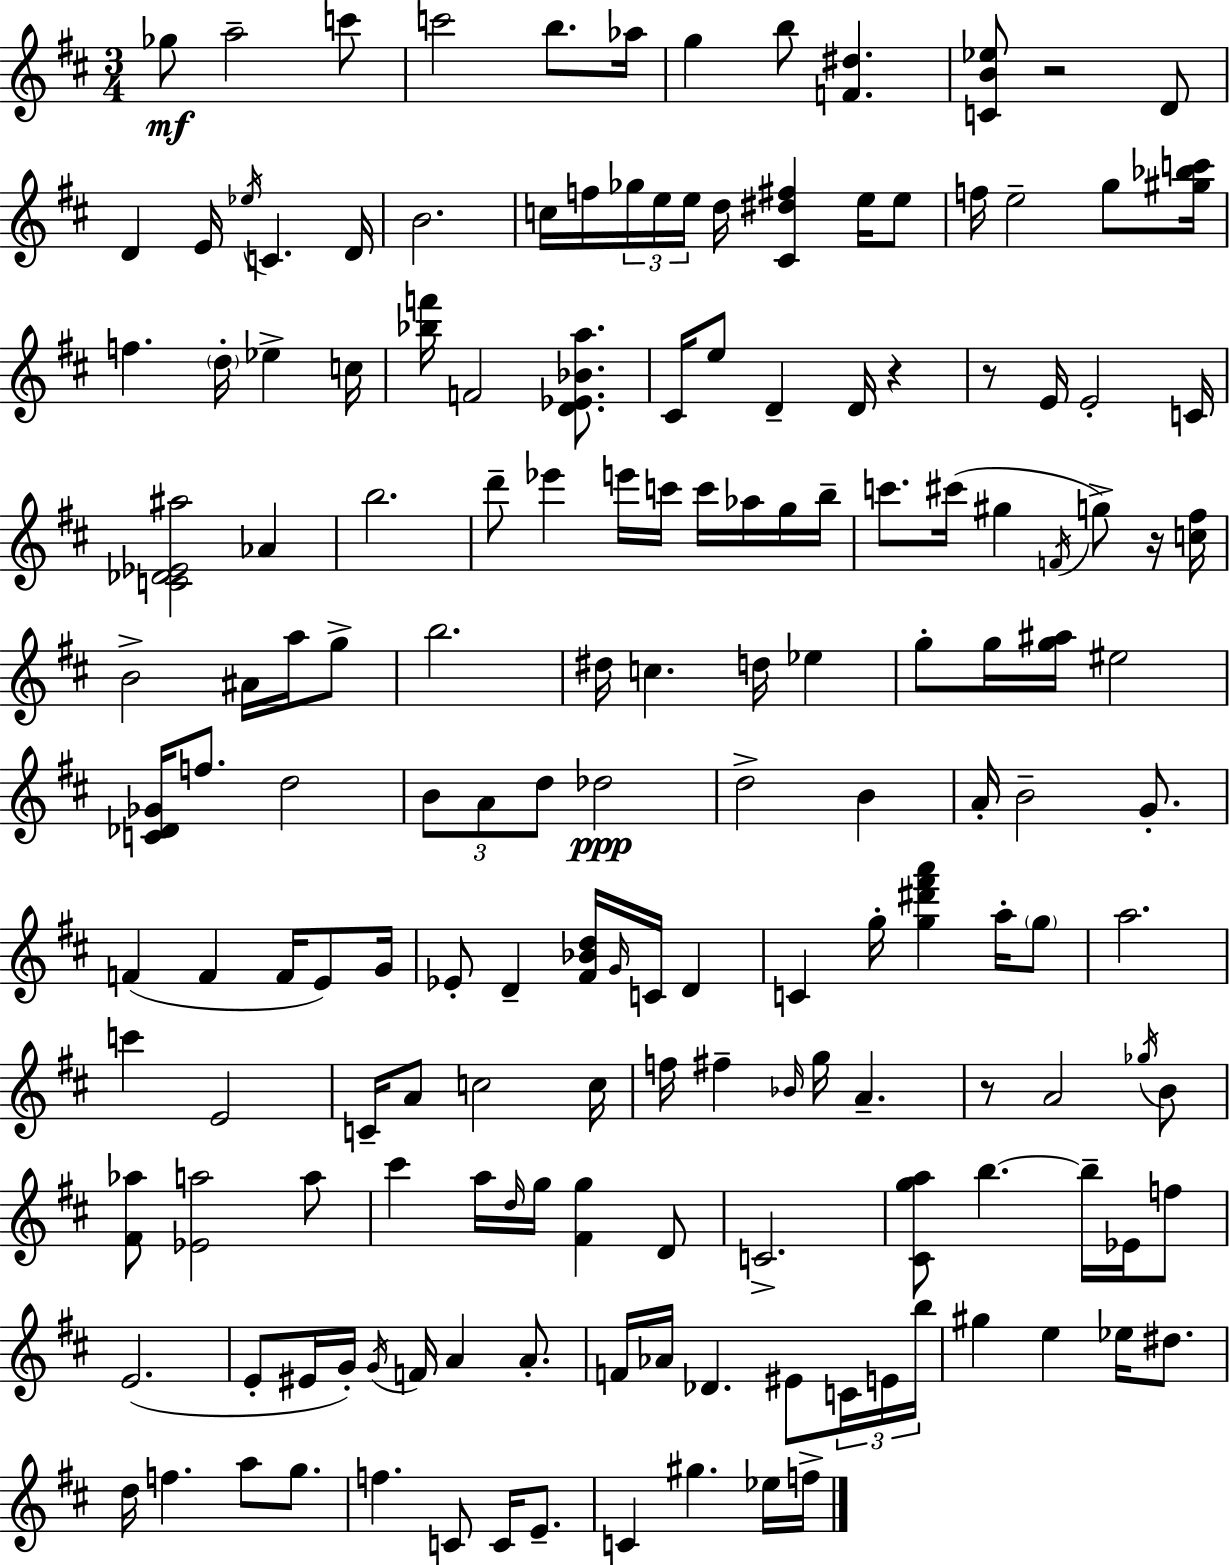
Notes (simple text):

Gb5/e A5/h C6/e C6/h B5/e. Ab5/s G5/q B5/e [F4,D#5]/q. [C4,B4,Eb5]/e R/h D4/e D4/q E4/s {Eb5/s} C4/q. D4/s B4/h. C5/s F5/s 3(Gb5/s E5/s E5/s) D5/s [C#4,D#5,F#5]/q E5/s E5/e F5/s E5/h G5/e [G#5,Bb5,C6]/s F5/q. D5/s Eb5/q C5/s [Bb5,F6]/s F4/h [D4,Eb4,Bb4,A5]/e. C#4/s E5/e D4/q D4/s R/q R/e E4/s E4/h C4/s [C4,Db4,Eb4,A#5]/h Ab4/q B5/h. D6/e Eb6/q E6/s C6/s C6/s Ab5/s G5/s B5/s C6/e. C#6/s G#5/q {F4/s} G5/e R/s [C5,F#5]/s B4/h A#4/s A5/s G5/e B5/h. D#5/s C5/q. D5/s Eb5/q G5/e G5/s [G5,A#5]/s E#5/h [C4,Db4,Gb4]/s F5/e. D5/h 3(B4/e A4/e D5/e) Db5/h D5/h B4/q A4/s B4/h G4/e. F4/q F4/q F4/s E4/e G4/s Eb4/e D4/q [F#4,Bb4,D5]/s {G4/s} C4/s D4/q C4/q G5/s [G5,D#6,F#6,A6]/q A5/s G5/e A5/h. C6/q E4/h C4/s A4/e C5/h C5/s F5/s F#5/q {Bb4/s} G5/s A4/q. R/e A4/h {Gb5/s} B4/e [F#4,Ab5]/e [Eb4,A5]/h A5/e C#6/q A5/s {D5/s} G5/s [F#4,G5]/q D4/e C4/h. [C#4,G5,A5]/e B5/q. B5/s Eb4/s F5/e E4/h. E4/e E#4/s G4/s {G4/s} F4/s A4/q A4/e. F4/s Ab4/s Db4/q. E#4/e 3(C4/s E4/s B5/s) G#5/q E5/q Eb5/s D#5/e. D5/s F5/q. A5/e G5/e. F5/q. C4/e C4/s E4/e. C4/q G#5/q. Eb5/s F5/s